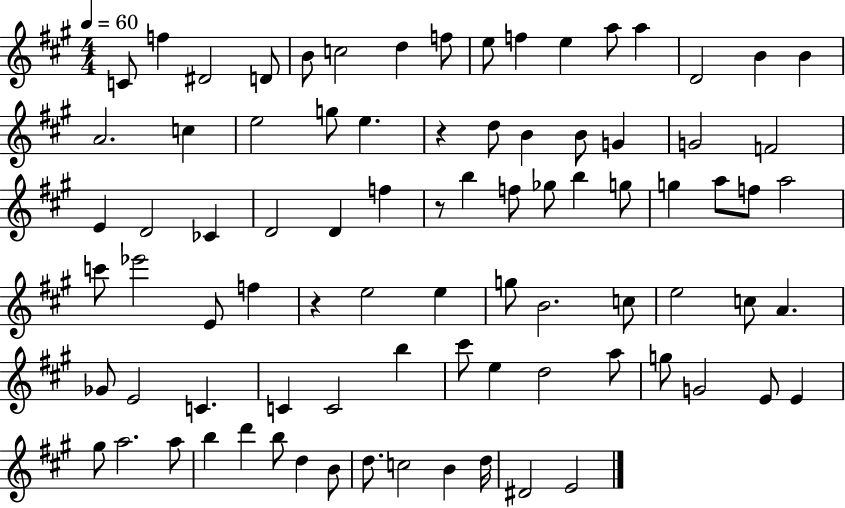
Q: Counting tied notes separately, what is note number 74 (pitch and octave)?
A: B5